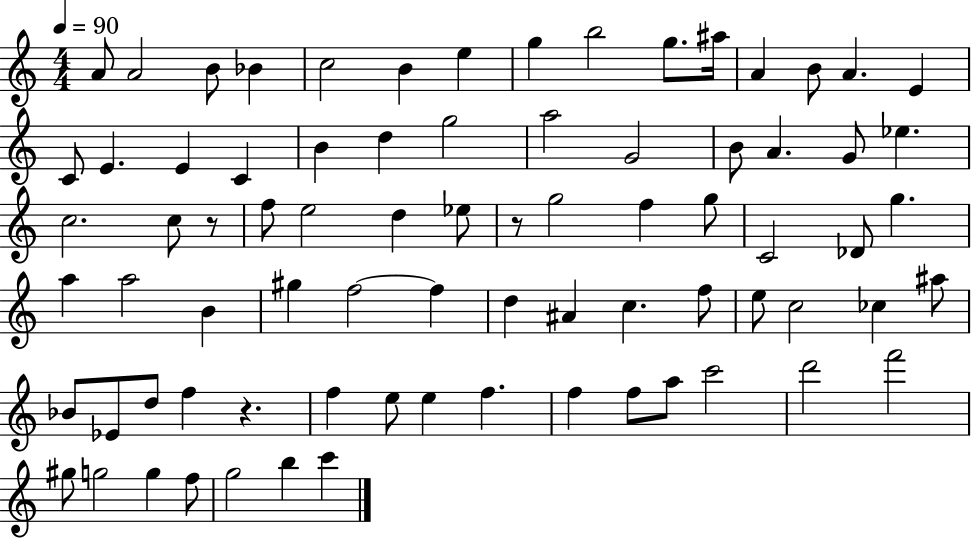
{
  \clef treble
  \numericTimeSignature
  \time 4/4
  \key c \major
  \tempo 4 = 90
  a'8 a'2 b'8 bes'4 | c''2 b'4 e''4 | g''4 b''2 g''8. ais''16 | a'4 b'8 a'4. e'4 | \break c'8 e'4. e'4 c'4 | b'4 d''4 g''2 | a''2 g'2 | b'8 a'4. g'8 ees''4. | \break c''2. c''8 r8 | f''8 e''2 d''4 ees''8 | r8 g''2 f''4 g''8 | c'2 des'8 g''4. | \break a''4 a''2 b'4 | gis''4 f''2~ f''4 | d''4 ais'4 c''4. f''8 | e''8 c''2 ces''4 ais''8 | \break bes'8 ees'8 d''8 f''4 r4. | f''4 e''8 e''4 f''4. | f''4 f''8 a''8 c'''2 | d'''2 f'''2 | \break gis''8 g''2 g''4 f''8 | g''2 b''4 c'''4 | \bar "|."
}